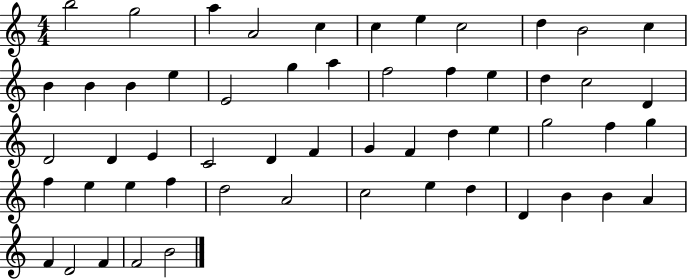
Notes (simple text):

B5/h G5/h A5/q A4/h C5/q C5/q E5/q C5/h D5/q B4/h C5/q B4/q B4/q B4/q E5/q E4/h G5/q A5/q F5/h F5/q E5/q D5/q C5/h D4/q D4/h D4/q E4/q C4/h D4/q F4/q G4/q F4/q D5/q E5/q G5/h F5/q G5/q F5/q E5/q E5/q F5/q D5/h A4/h C5/h E5/q D5/q D4/q B4/q B4/q A4/q F4/q D4/h F4/q F4/h B4/h